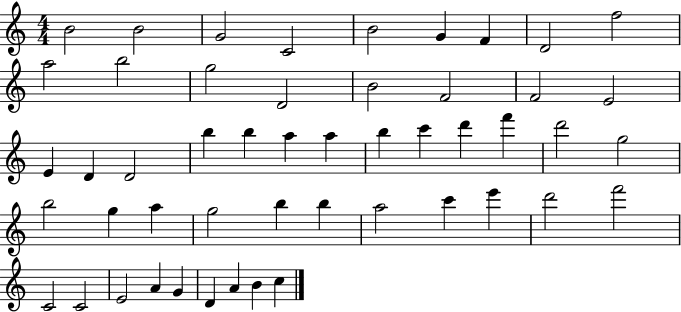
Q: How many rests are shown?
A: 0